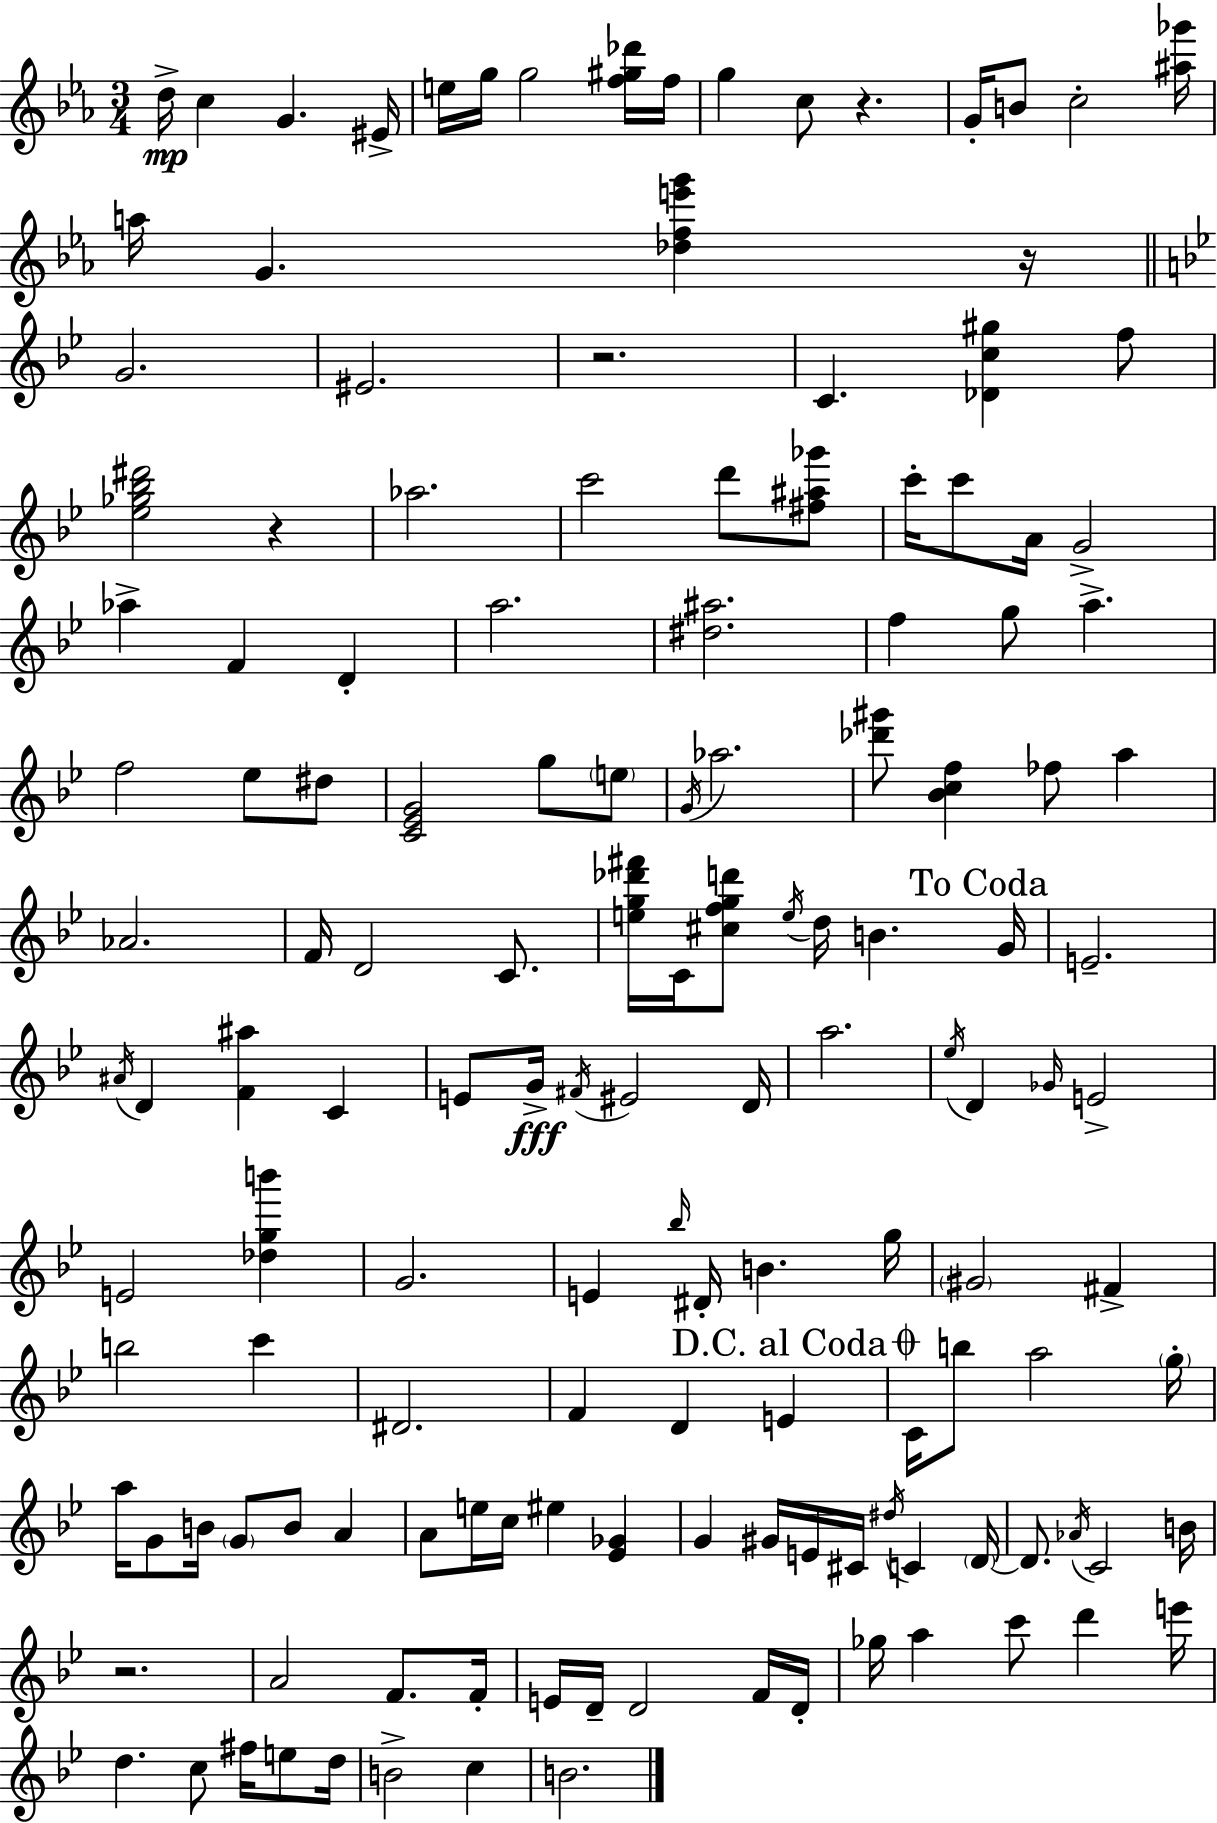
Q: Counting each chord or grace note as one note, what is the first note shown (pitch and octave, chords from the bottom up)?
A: D5